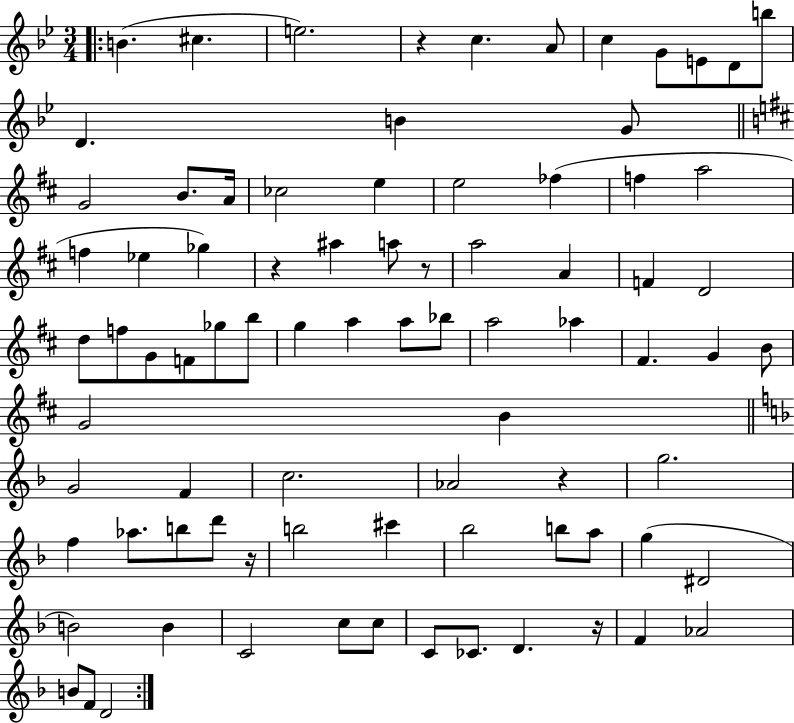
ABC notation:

X:1
T:
M:3/4
L:1/8
K:Bb
|: (=B3 ^c3 | =e6) | z2 c3 A | c2 G =E D =b |
D3 =B2 G ||
K:Bm
G4 B3/2 A/2 | _c4 e2 | e4 (_f2 | =f2 a4 |
=f2 _e2 _g2) | z2 ^a2 =a z | a4 A2 | =F2 D4 |
d =f G =F _g b | g2 a2 a _b | a4 _a2 | F3 G2 B |
G4 B2 ||
K:Dm
G4 F2 | c6 | _A4 z2 | g6 |
f2 _a3/2 =b d' z/2 | =b4 ^c'2 | b4 =b a | (g2 ^D4 |
=B4) =B2 | C4 c c | C _C3/2 D3 z/2 | F2 _A4 |
=B F D4 :|